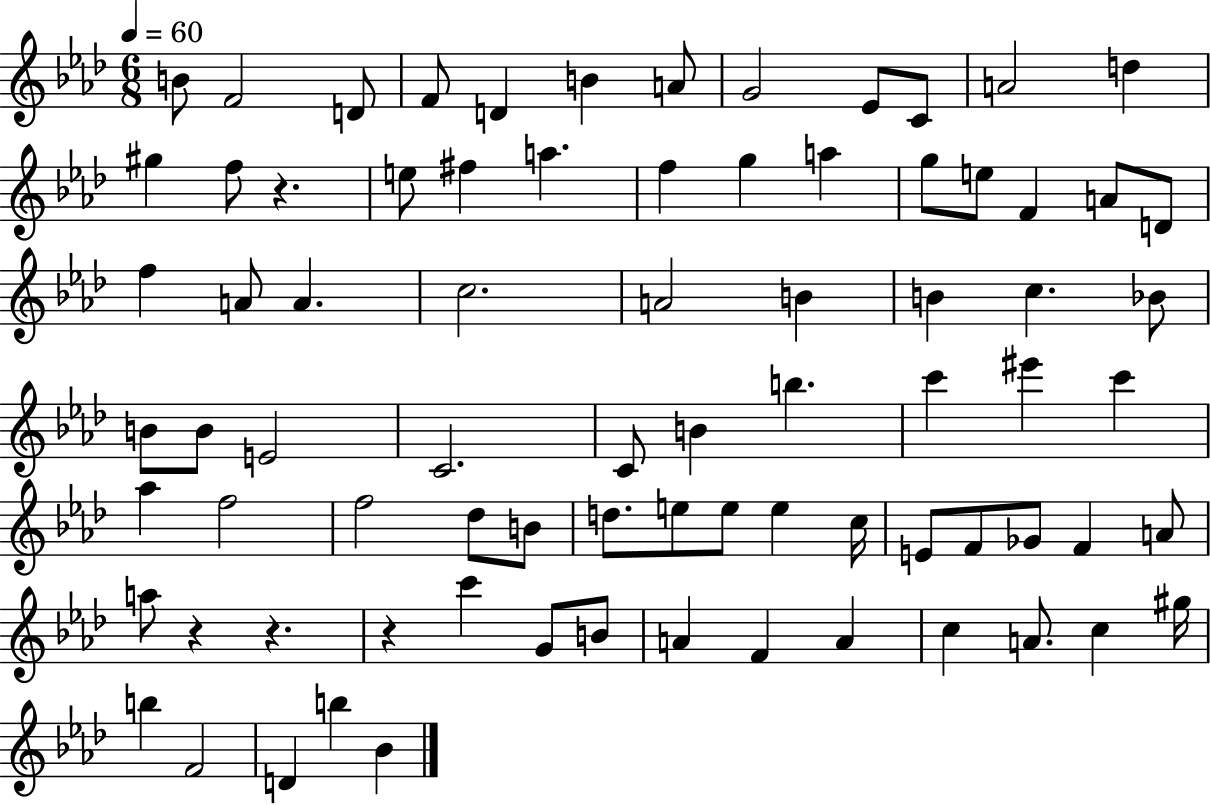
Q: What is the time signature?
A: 6/8